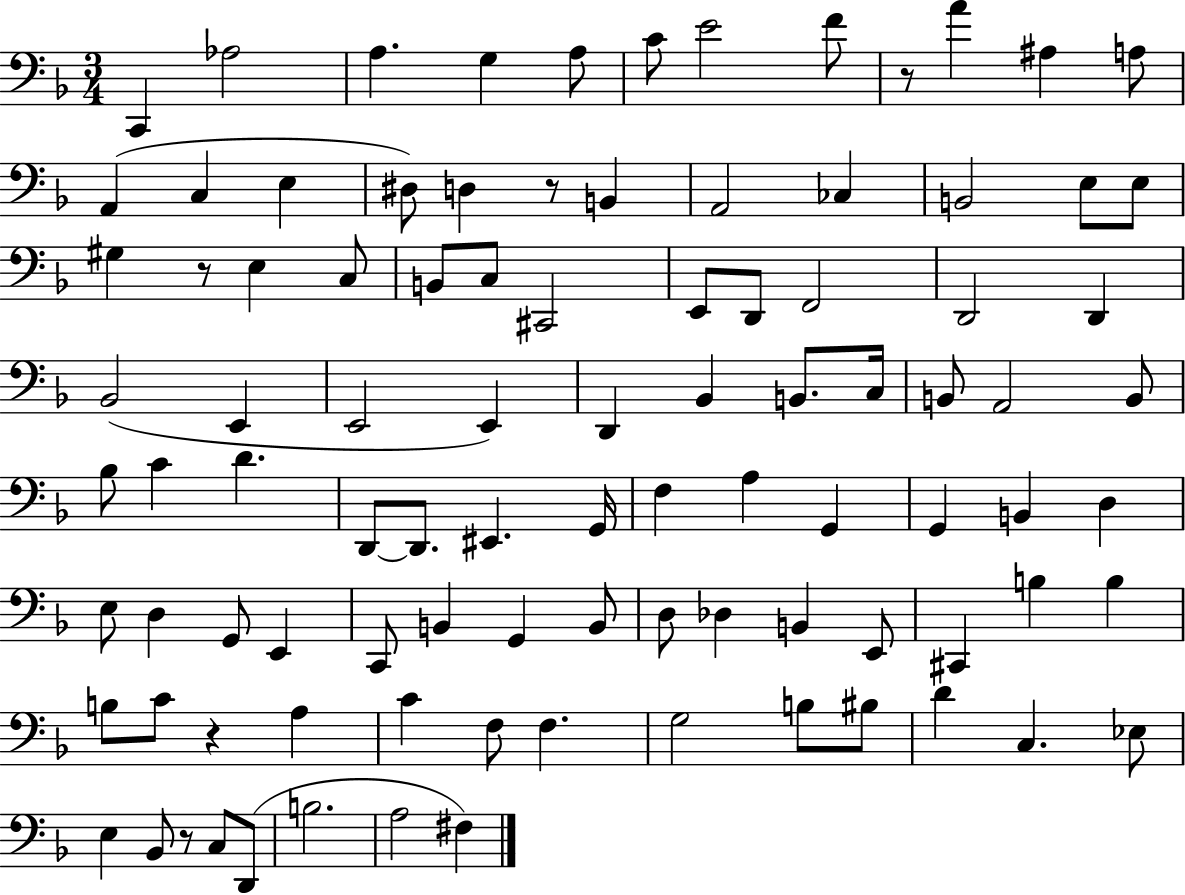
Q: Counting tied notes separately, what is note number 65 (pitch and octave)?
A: B2